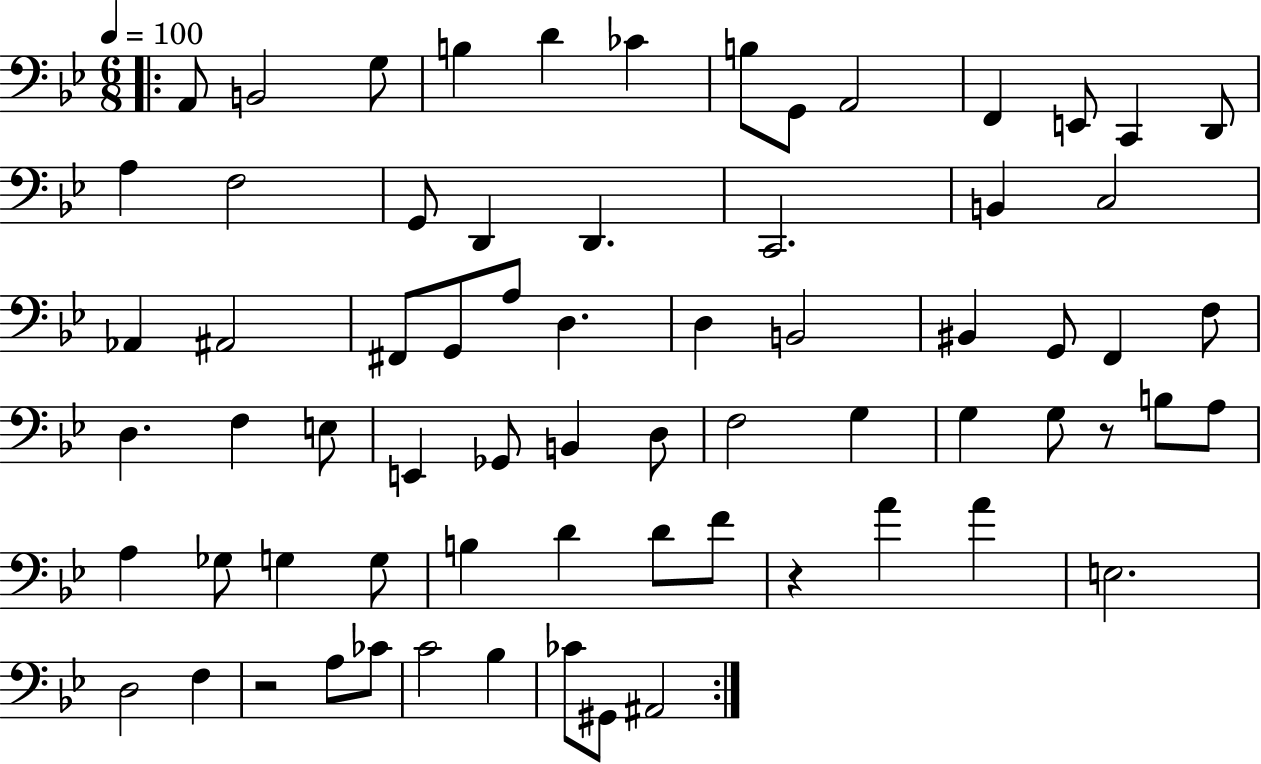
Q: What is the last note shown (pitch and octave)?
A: A#2